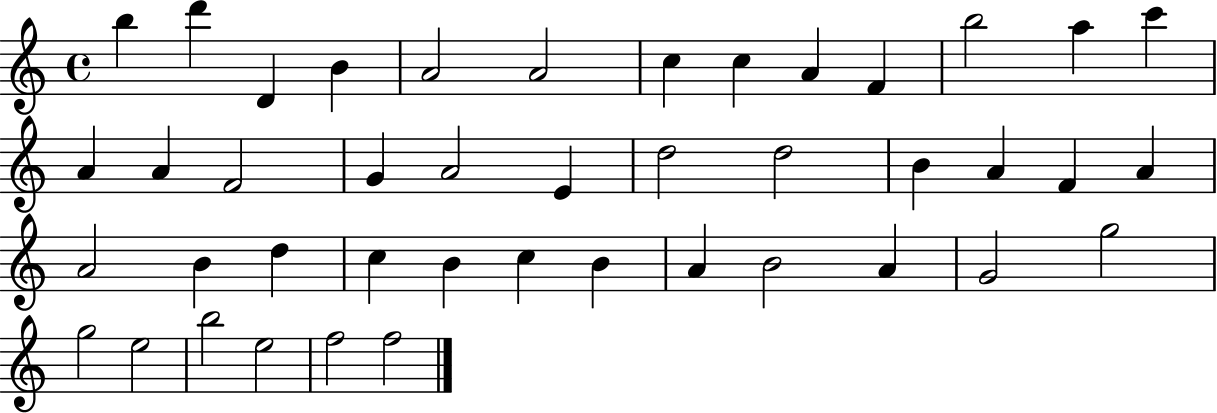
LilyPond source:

{
  \clef treble
  \time 4/4
  \defaultTimeSignature
  \key c \major
  b''4 d'''4 d'4 b'4 | a'2 a'2 | c''4 c''4 a'4 f'4 | b''2 a''4 c'''4 | \break a'4 a'4 f'2 | g'4 a'2 e'4 | d''2 d''2 | b'4 a'4 f'4 a'4 | \break a'2 b'4 d''4 | c''4 b'4 c''4 b'4 | a'4 b'2 a'4 | g'2 g''2 | \break g''2 e''2 | b''2 e''2 | f''2 f''2 | \bar "|."
}